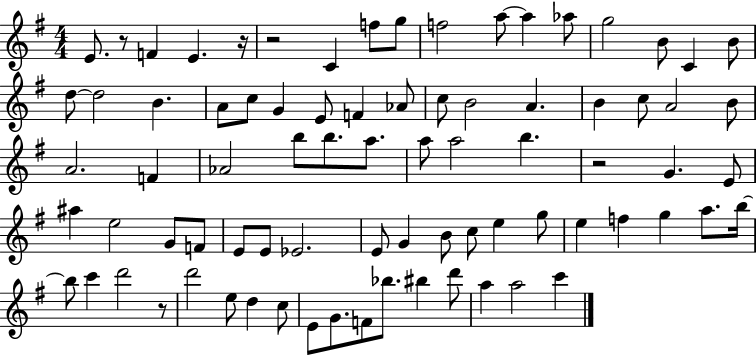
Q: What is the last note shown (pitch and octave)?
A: C6